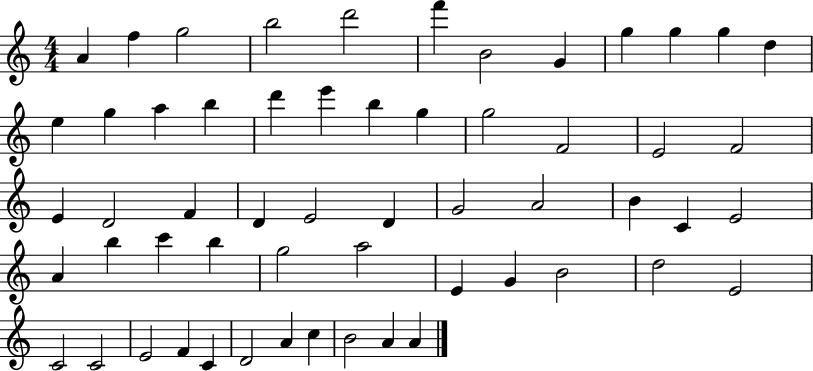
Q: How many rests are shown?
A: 0